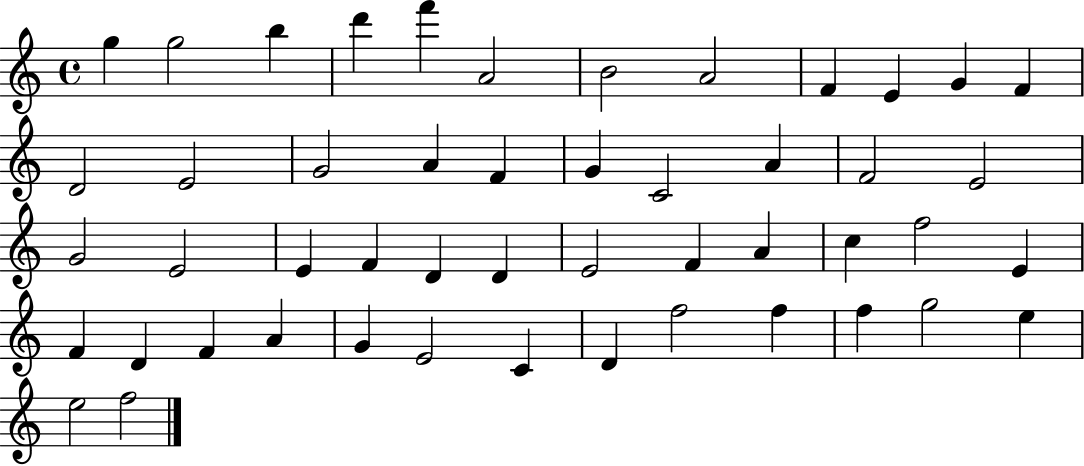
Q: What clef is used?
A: treble